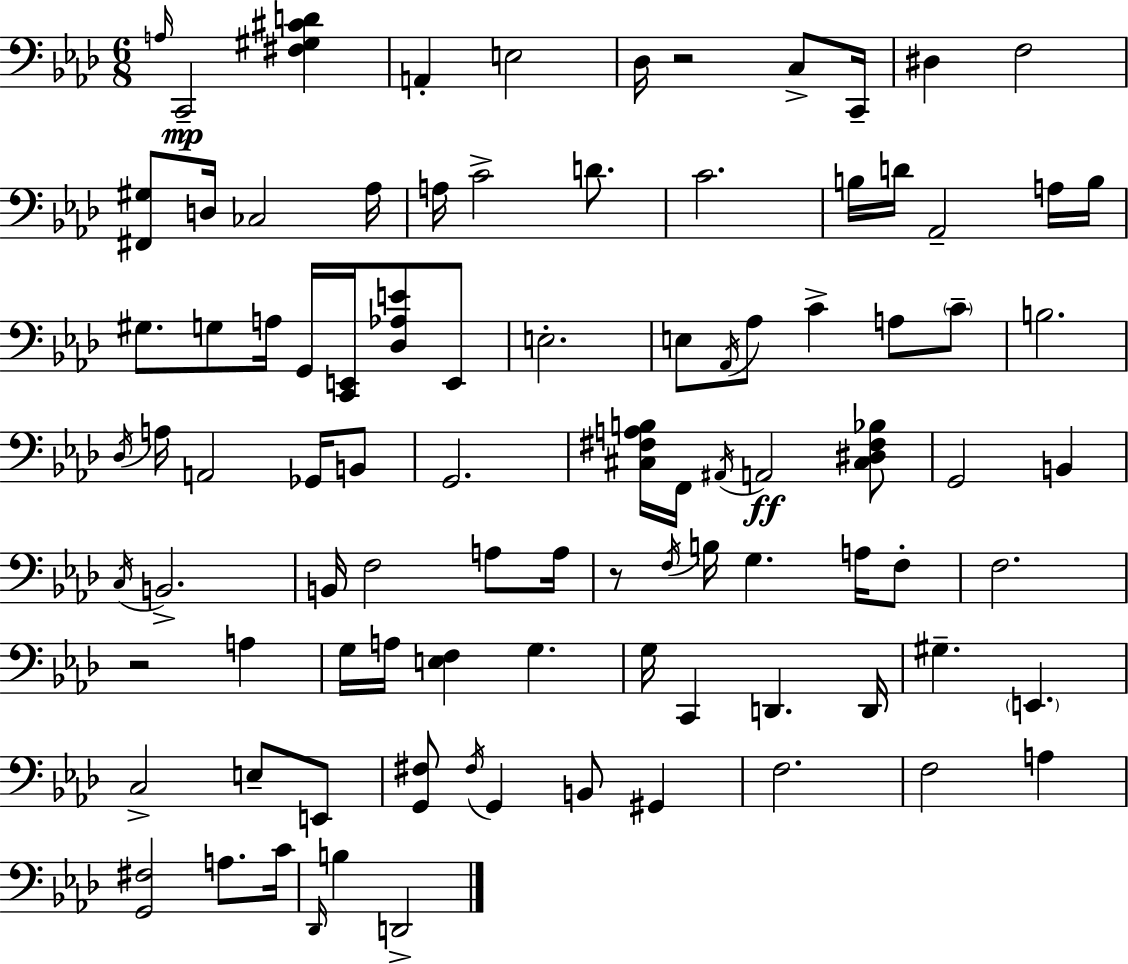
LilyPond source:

{
  \clef bass
  \numericTimeSignature
  \time 6/8
  \key aes \major
  \grace { a16 }\mp c,2-- <fis gis cis' d'>4 | a,4-. e2 | des16 r2 c8-> c,16-- | dis4 f2 | \break <fis, gis>8 d16 ces2 aes16 | a16 c'2-> d'8. | c'2. | b16 d'16 aes,2-- a16 b16 | \break gis8. g8 a16 g,16 <c, e,>16 <des aes e'>8 e,8 | e2.-. | e8 \acciaccatura { aes,16 } aes8 c'4-> a8 \parenthesize c'8-- | b2. | \break \acciaccatura { des16 } a16 a,2 ges,16 b,8 | g,2. | <cis fis a b>16 f,16 \acciaccatura { ais,16 }\ff a,2 <cis dis fis bes>8 | g,2 b,4 | \break \acciaccatura { c16 } b,2.-> | b,16 f2 a8 a16 | r8 \acciaccatura { f16 } b16 g4. a16 f8-. | f2. | \break r2 a4 | g16 a16 <e f>4 g4. | g16 c,4 d,4. d,16 | gis4.-- \parenthesize e,4. | \break c2-> e8-- e,8 | <g, fis>8 \acciaccatura { fis16 } g,4 b,8 gis,4 | f2. | f2 a4 | \break <g, fis>2 a8. c'16 | \grace { des,16 } b4 d,2-> | \bar "|."
}